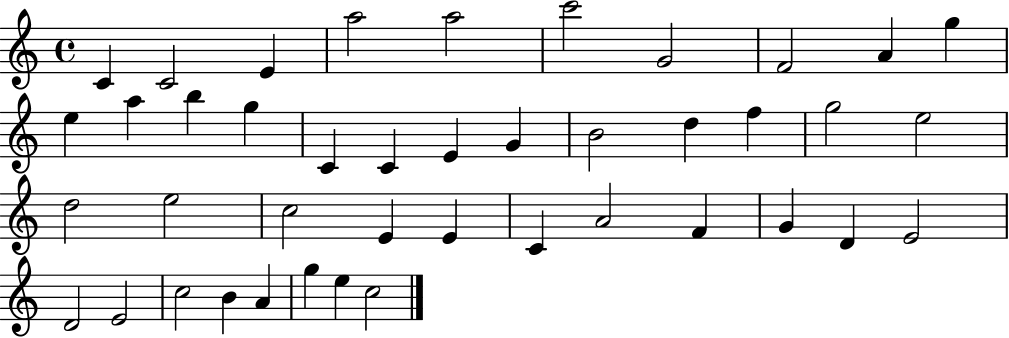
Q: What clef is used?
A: treble